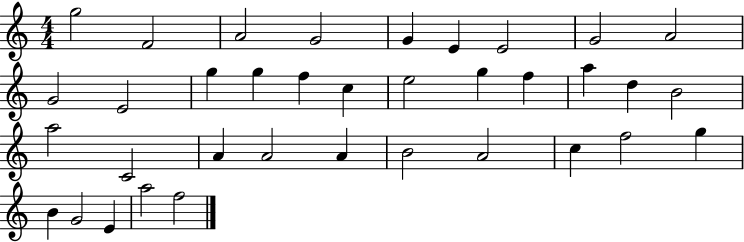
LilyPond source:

{
  \clef treble
  \numericTimeSignature
  \time 4/4
  \key c \major
  g''2 f'2 | a'2 g'2 | g'4 e'4 e'2 | g'2 a'2 | \break g'2 e'2 | g''4 g''4 f''4 c''4 | e''2 g''4 f''4 | a''4 d''4 b'2 | \break a''2 c'2 | a'4 a'2 a'4 | b'2 a'2 | c''4 f''2 g''4 | \break b'4 g'2 e'4 | a''2 f''2 | \bar "|."
}